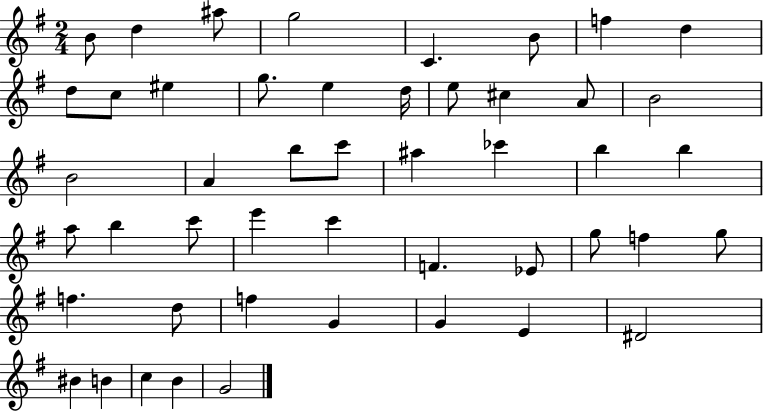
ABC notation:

X:1
T:
M:2/4
L:1/8
K:G
B d2 ^a | g4 | C3 B | =f2 d2 |
d c ^e2 | g3/2 e2 d/2 | e ^c2 A | B4 |
B4 | A2 b c' | ^a2 _c'2 | b2 b2 |
a b2 c' | e'2 c'2 | =F3 _E | g =f2 g |
=f3 d | =f2 G2 | G2 E2 | ^D4 |
^B2 =B2 | c2 B2 | G4 |]